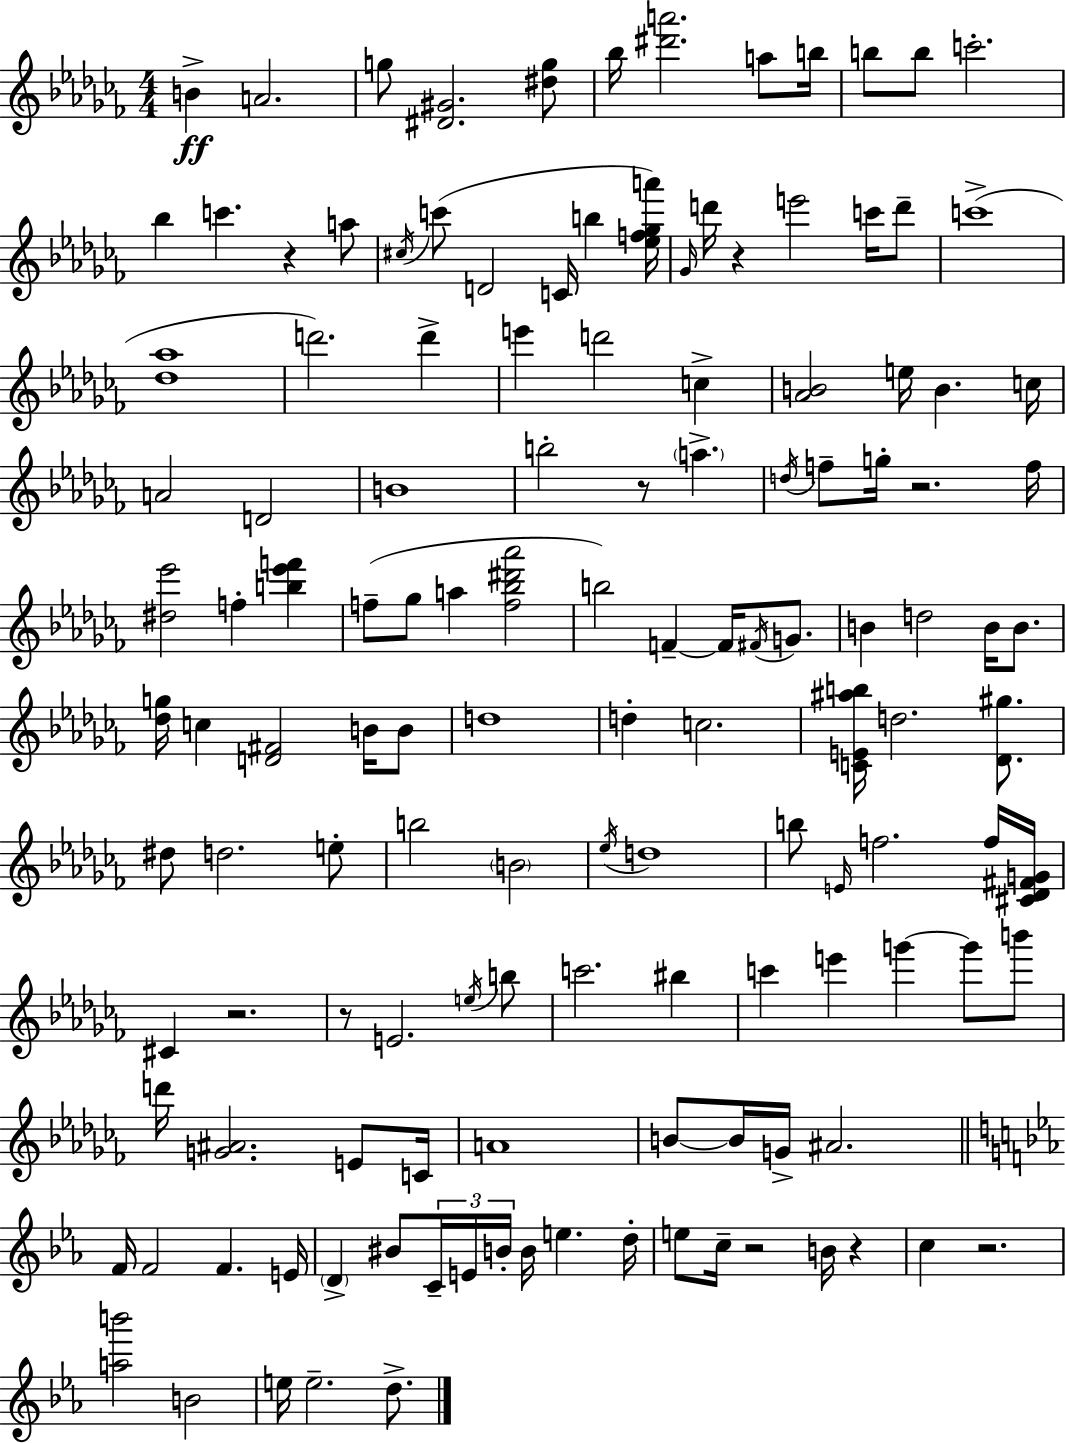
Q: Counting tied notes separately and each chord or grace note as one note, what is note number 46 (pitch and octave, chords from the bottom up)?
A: F5